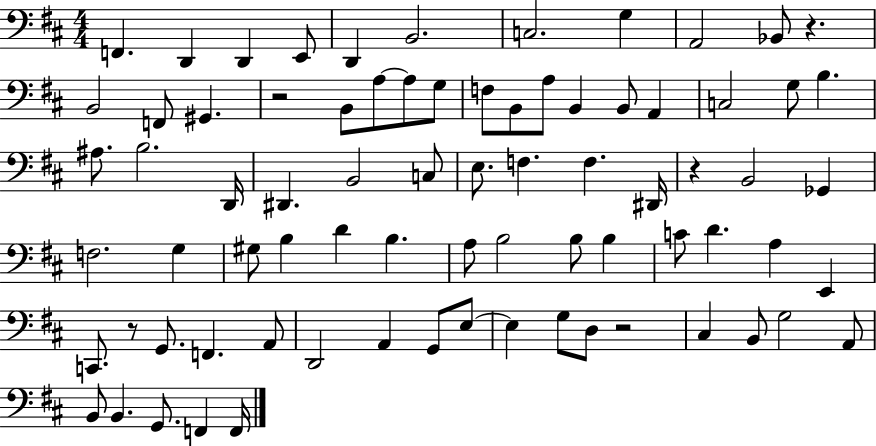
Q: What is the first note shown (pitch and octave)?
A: F2